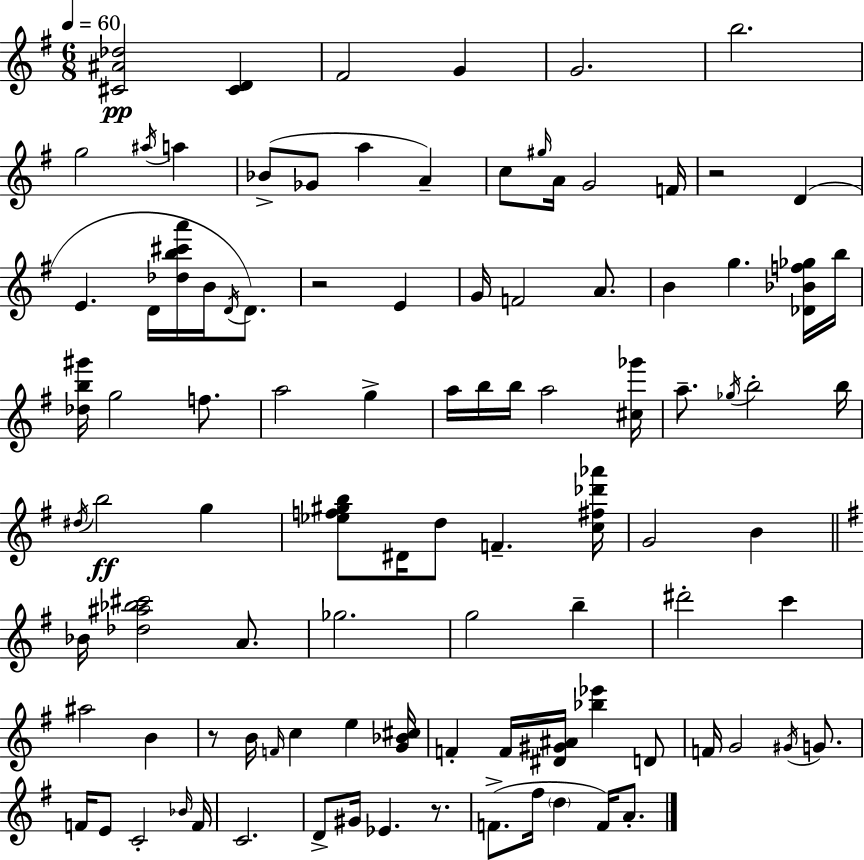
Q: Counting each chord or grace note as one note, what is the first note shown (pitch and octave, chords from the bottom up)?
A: [C#4,A#4,Db5]